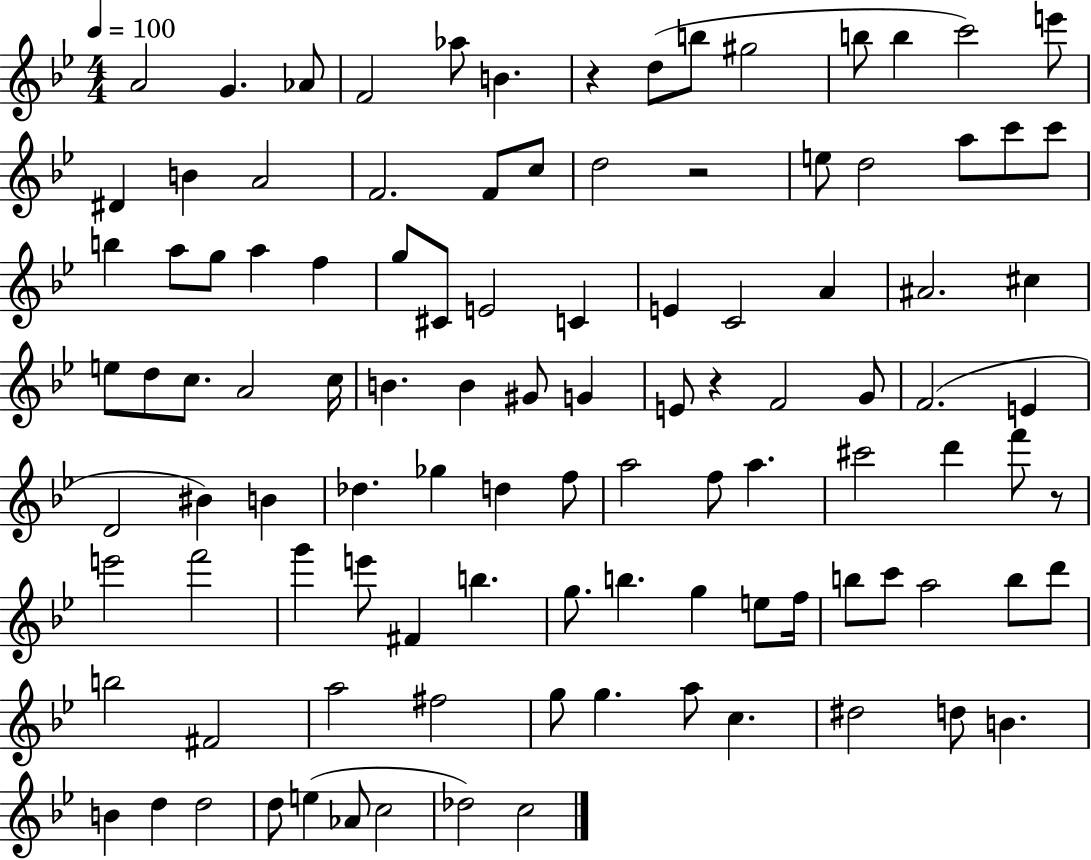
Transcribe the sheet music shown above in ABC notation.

X:1
T:
M:4/4
L:1/8
Q:1/4=100
K:Bb
A4 G3 _A | F4 _a =B3 | z2 (d =b ^g4 | =b =b2 c'4) =e' |
^D2 =B2 A4 | F6 F c | d4 z4 | =e d4 a c' c' |
=b2 a g a2 f2 | g ^C =E4 =C2 | =E2 C4 A2 | ^A6 ^c2 |
=e d c3/2 A4 c/2 | =B3 =B2 ^G =G2 | =E z2 F4 G | (F6 =E2 |
D4 ^B2) =B2 | _d3 _g2 =d2 f | a4 f a3 | ^c'4 d'2 f' z |
=e'4 f'4 | g'2 =e' ^F2 =b3 | g3/2 =b3 g2 =e f/2 | =b c' a4 =b d' |
=b4 ^F4 | a4 ^f4 | g g3 a c3 | ^d4 =d =B3 |
=B2 d2 d4 | d (=e2 _A c4 | _d4) c4 |]